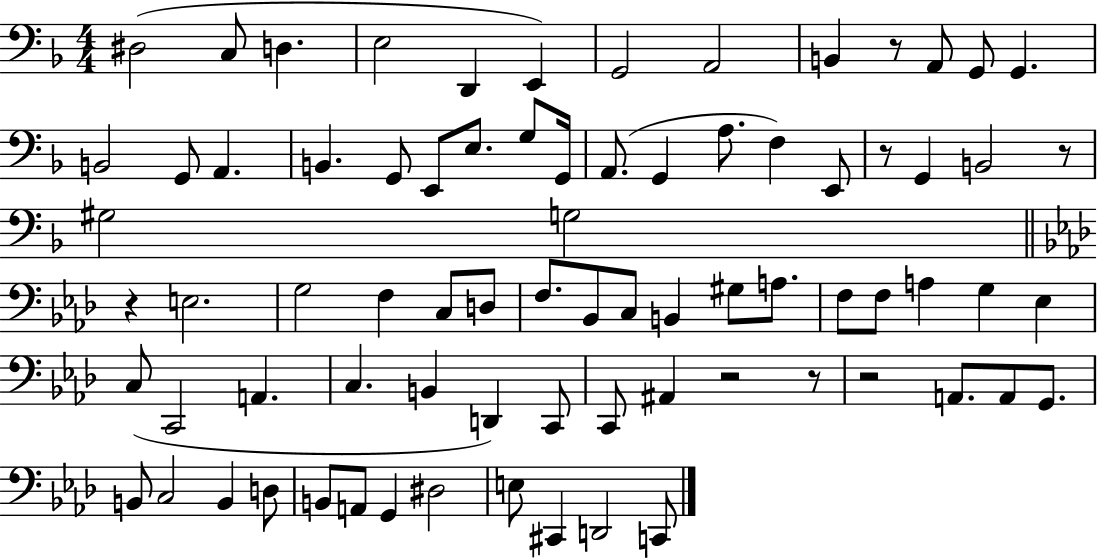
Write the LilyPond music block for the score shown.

{
  \clef bass
  \numericTimeSignature
  \time 4/4
  \key f \major
  dis2( c8 d4. | e2 d,4 e,4) | g,2 a,2 | b,4 r8 a,8 g,8 g,4. | \break b,2 g,8 a,4. | b,4. g,8 e,8 e8. g8 g,16 | a,8.( g,4 a8. f4) e,8 | r8 g,4 b,2 r8 | \break gis2 g2 | \bar "||" \break \key aes \major r4 e2. | g2 f4 c8 d8 | f8. bes,8 c8 b,4 gis8 a8. | f8 f8 a4 g4 ees4 | \break c8( c,2 a,4. | c4. b,4 d,4) c,8 | c,8 ais,4 r2 r8 | r2 a,8. a,8 g,8. | \break b,8 c2 b,4 d8 | b,8 a,8 g,4 dis2 | e8 cis,4 d,2 c,8 | \bar "|."
}